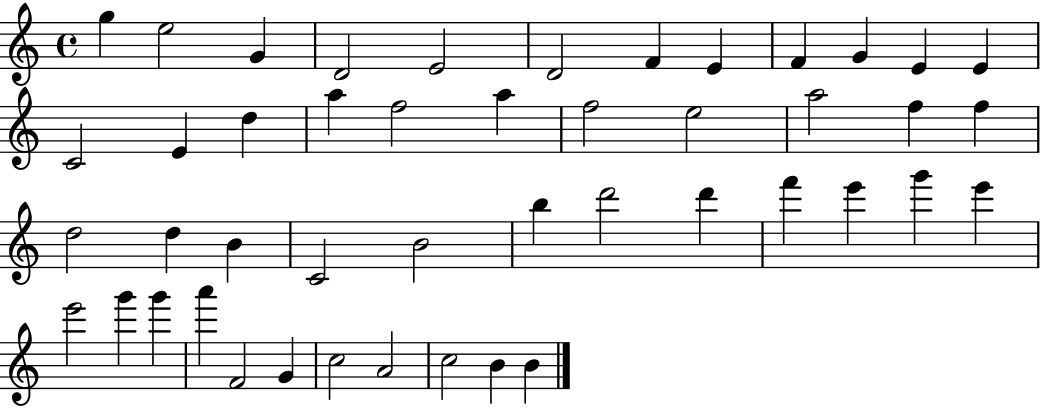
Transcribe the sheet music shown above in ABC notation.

X:1
T:
M:C
L:1/8
K:C
g2 e4 G2 | D4 E4 | D4 F2 E2 | F2 G2 E2 E2 |
C4 E2 d2 | a2 f4 a2 | f4 e4 | a4 f2 f2 |
d4 d2 B2 | C4 B4 | b2 d'4 d'2 | f'2 e'2 g'2 e'2 |
e'4 g'2 g'2 | a'2 F4 G2 | c4 A4 | c4 B2 B2 |]